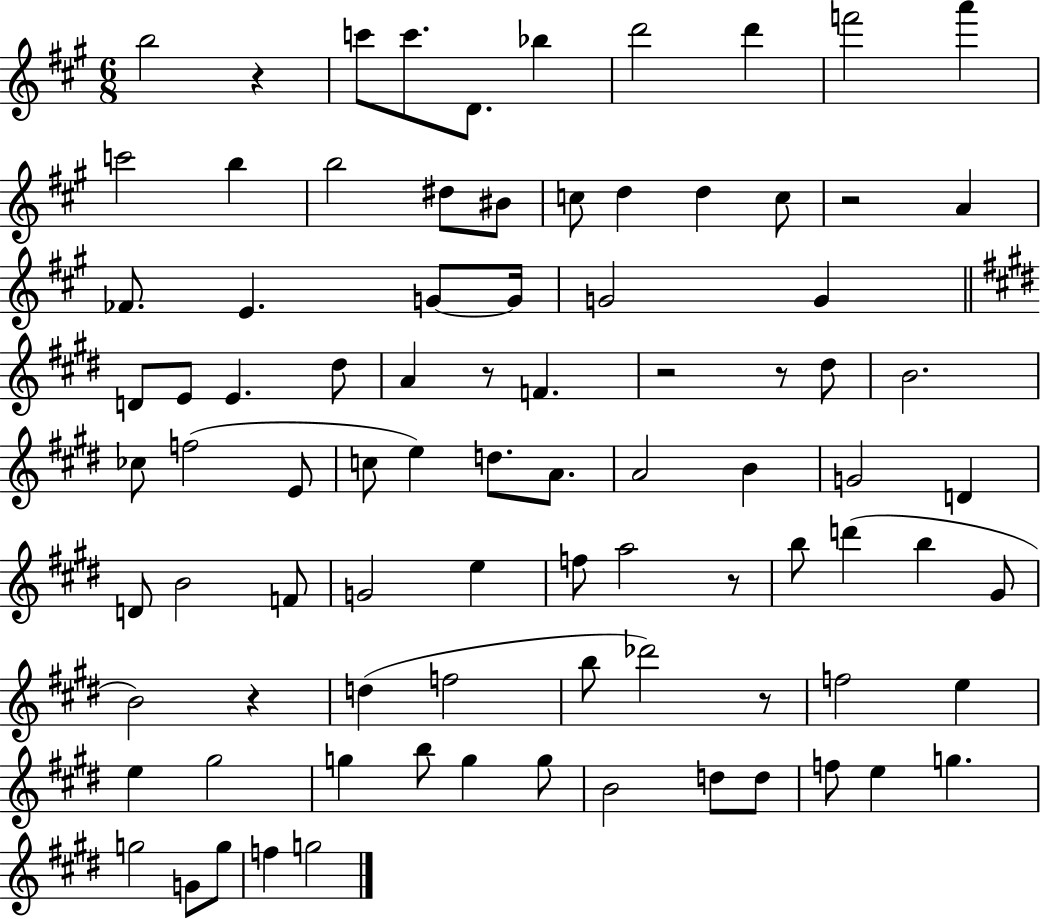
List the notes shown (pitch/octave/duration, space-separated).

B5/h R/q C6/e C6/e. D4/e. Bb5/q D6/h D6/q F6/h A6/q C6/h B5/q B5/h D#5/e B#4/e C5/e D5/q D5/q C5/e R/h A4/q Fb4/e. E4/q. G4/e G4/s G4/h G4/q D4/e E4/e E4/q. D#5/e A4/q R/e F4/q. R/h R/e D#5/e B4/h. Cb5/e F5/h E4/e C5/e E5/q D5/e. A4/e. A4/h B4/q G4/h D4/q D4/e B4/h F4/e G4/h E5/q F5/e A5/h R/e B5/e D6/q B5/q G#4/e B4/h R/q D5/q F5/h B5/e Db6/h R/e F5/h E5/q E5/q G#5/h G5/q B5/e G5/q G5/e B4/h D5/e D5/e F5/e E5/q G5/q. G5/h G4/e G5/e F5/q G5/h